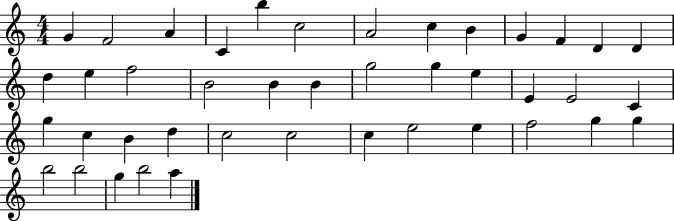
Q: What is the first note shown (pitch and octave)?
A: G4